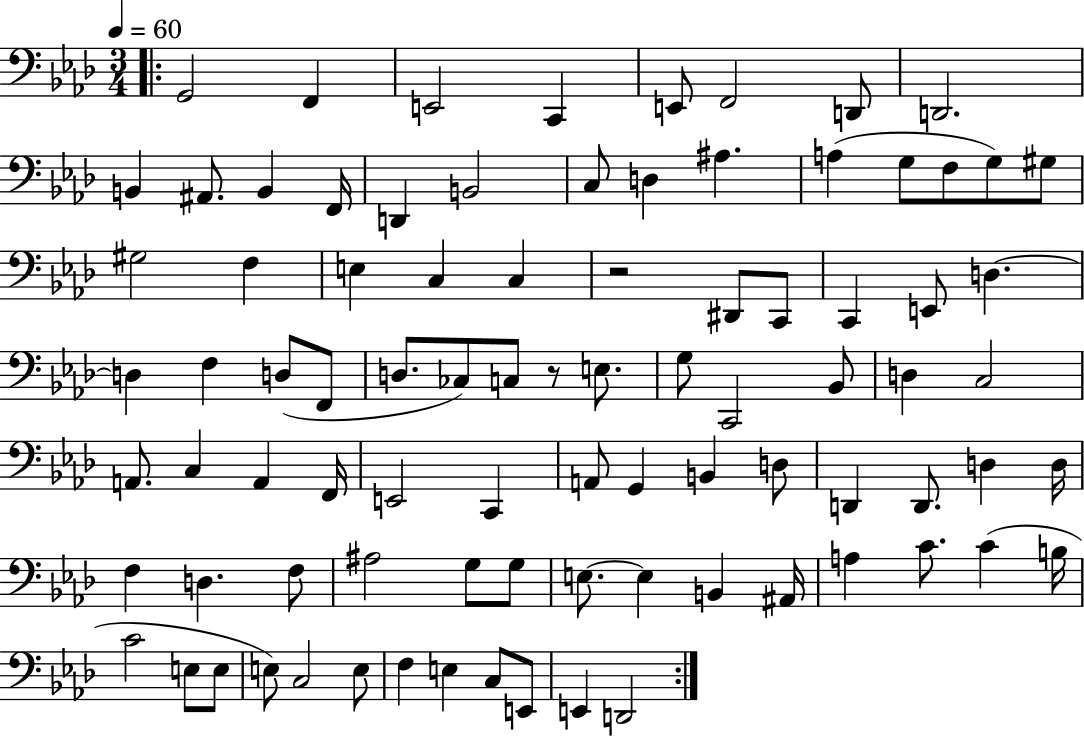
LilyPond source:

{
  \clef bass
  \numericTimeSignature
  \time 3/4
  \key aes \major
  \tempo 4 = 60
  \repeat volta 2 { \bar ".|:" g,2 f,4 | e,2 c,4 | e,8 f,2 d,8 | d,2. | \break b,4 ais,8. b,4 f,16 | d,4 b,2 | c8 d4 ais4. | a4( g8 f8 g8) gis8 | \break gis2 f4 | e4 c4 c4 | r2 dis,8 c,8 | c,4 e,8 d4.~ | \break d4 f4 d8( f,8 | d8. ces8) c8 r8 e8. | g8 c,2 bes,8 | d4 c2 | \break a,8. c4 a,4 f,16 | e,2 c,4 | a,8 g,4 b,4 d8 | d,4 d,8. d4 d16 | \break f4 d4. f8 | ais2 g8 g8 | e8.~ e4 b,4 ais,16 | a4 c'8. c'4( b16 | \break c'2 e8 e8 | e8) c2 e8 | f4 e4 c8 e,8 | e,4 d,2 | \break }
}